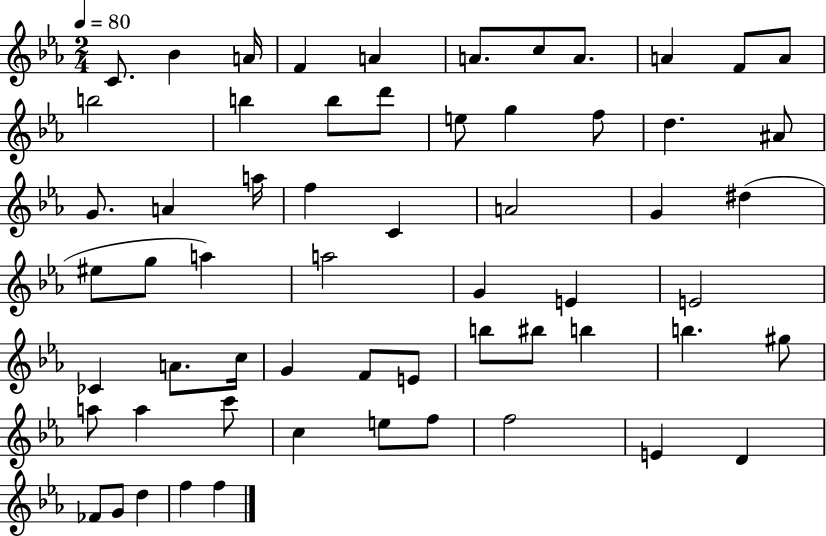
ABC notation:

X:1
T:
M:2/4
L:1/8
Q:1/4=80
K:Eb
C3/2 B2 =A/2 | F2 =A2 | =A3/2 c =A3/2 | =A2 F =A |
=b4 | =b2 =b d' | =e g2 f | d3 ^A |
G3/2 =A2 =a/2 | f2 C2 | =A4 | G2 (^d2 |
^e g =a2) | =a4 | G2 =E2 | =E4 |
_C2 =A3/2 =c/2 | G2 F =E | =b ^b =b2 | =b3 ^g |
=a =a2 c' | c2 =e f | f4 | =E2 D2 |
_F G d2 | f2 f2 |]